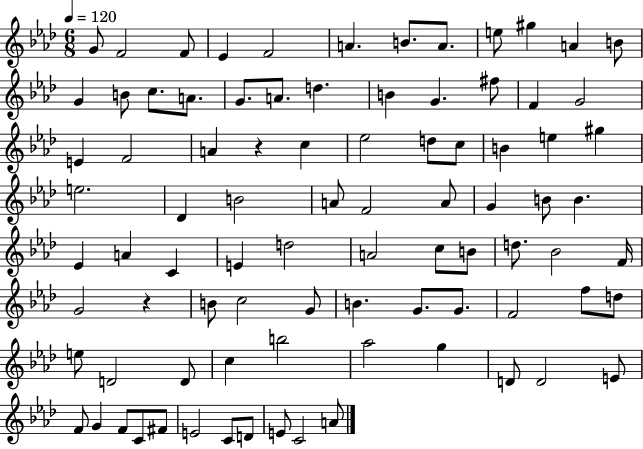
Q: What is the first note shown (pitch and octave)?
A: G4